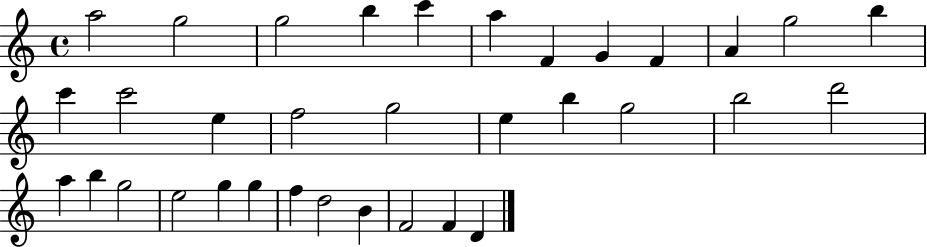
X:1
T:
M:C
L:1/8
K:C
a4 g4 | g4 b2 c'2 | a2 F2 G2 F2 | A2 g4 b2 |
c'2 c'4 e2 | f4 g4 | e2 b2 g4 | b4 d'4 |
a2 b2 g4 | e4 g2 g2 | f2 d4 B2 | F4 F2 D2 |]